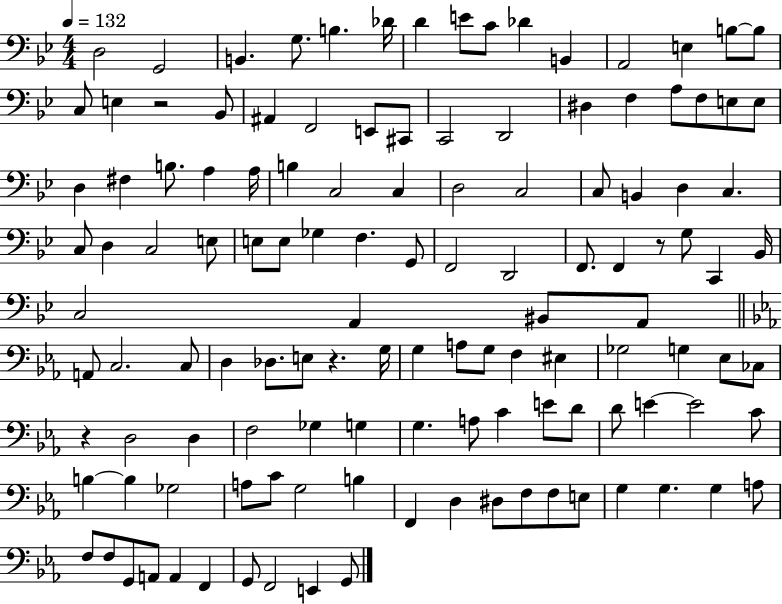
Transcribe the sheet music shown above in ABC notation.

X:1
T:
M:4/4
L:1/8
Q:1/4=132
K:Bb clef=bass
D,4 G,,4 | =B,,3 G,3/2 =B,3 _D/2 | D2 =E C _D2 =B,,2 | A,,4 =E,2 =B,- =B, |
C, =E,2 z4 B,, | ^A,,2 F,,4 =E,, ^C,, | C,,4 D,,4 | ^D,2 F,2 A, F, =E, =E, |
D,2 ^F,2 =B,3/2 A,2 A,/2 | =B,2 C,4 C,2 | D,4 C,4 | C, =B,,2 D,2 C,3 |
C, D,2 C,4 =E, | =E, =E, _G,2 F,3 =G,, | F,,4 D,,4 | F,,3/2 F,,2 z G, C,,2 B,,/2 |
C,4 A,,2 ^B,, A,, ||
K:Cm clef=bass
=A,, C,6 C, | D,2 _D,3/2 =E, z3 G,/2 | G,2 =A, G, F,2 ^E,2 | _G,4 =G,2 E, _C, |
z2 D,4 D,2 | F,4 _G,2 =G,2 | G,3 =A, C2 =E D | D =E2- =E4 C |
=B,2- =B,2 _G,4 | =A, C G,4 =B,2 | F,,2 D,2 ^D, F, F, =E, | G,2 G,3 G,2 =A, |
F, F, G,, =A,, =A,,2 F,,2 | G,, F,,4 =E,,2 G,, |]